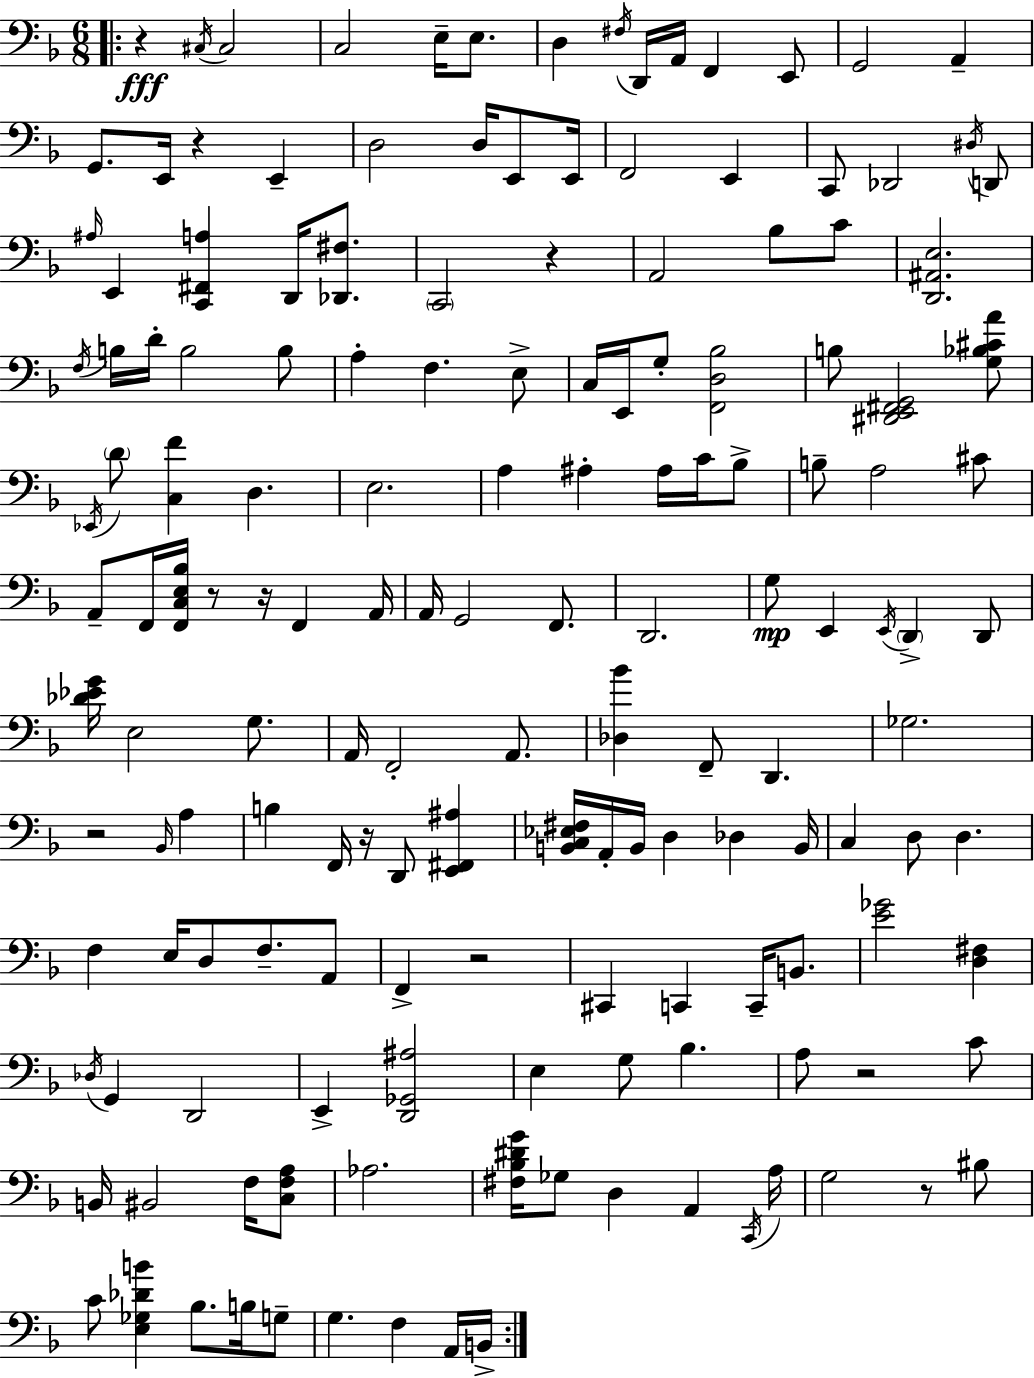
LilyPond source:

{
  \clef bass
  \numericTimeSignature
  \time 6/8
  \key f \major
  \repeat volta 2 { \bar ".|:" r4\fff \acciaccatura { cis16 } cis2 | c2 e16-- e8. | d4 \acciaccatura { fis16 } d,16 a,16 f,4 e,8 | g,2 a,4-- | \break g,8. e,16 r4 e,4-- | d2 d16 e,8 e,16 | f,2 e,4 | c,8 des,2 \acciaccatura { dis16 } d,8 | \break \grace { ais16 } e,4 <c, fis, a>4 d,16 <des, fis>8. | \parenthesize c,2 r4 | a,2 bes8 c'8 | <d, ais, e>2. | \break \acciaccatura { f16 } b16 d'16-. b2 b8 | a4-. f4. e8-> | c16 e,16 g8-. <f, d bes>2 | b8 <dis, e, fis, g,>2 <g bes cis' a'>8 | \break \acciaccatura { ees,16 } \parenthesize d'8 <c f'>4 d4. | e2. | a4 ais4-. ais16 c'16 bes8-> | b8-- a2 cis'8 | \break a,8-- f,16 <f, c e bes>16 r8 r16 f,4 a,16 | a,16 g,2 f,8. | d,2. | g8\mp e,4 \acciaccatura { e,16 } \parenthesize d,4-> d,8 | \break <des' ees' g'>16 e2 g8. | a,16 f,2-. a,8. | <des bes'>4 f,8-- d,4. | ges2. | \break r2 \grace { bes,16 } a4 | b4 f,16 r16 d,8 <e, fis, ais>4 | <b, c ees fis>16 a,16-. b,16 d4 des4 b,16 | c4 d8 d4. | \break f4 e16 d8 f8.-- a,8 | f,4-> r2 | cis,4 c,4 c,16-- b,8. | <e' ges'>2 <d fis>4 | \break \acciaccatura { des16 } g,4 d,2 | e,4-> <d, ges, ais>2 | e4 g8 bes4. | a8 r2 c'8 | \break b,16 bis,2 f16 <c f a>8 | aes2. | <fis bes dis' g'>16 ges8 d4 a,4 \acciaccatura { c,16 } a16 | g2 r8 bis8 | \break c'8 <e ges des' b'>4 bes8. b16 g8-- | g4. f4 a,16 b,16-> | }
}